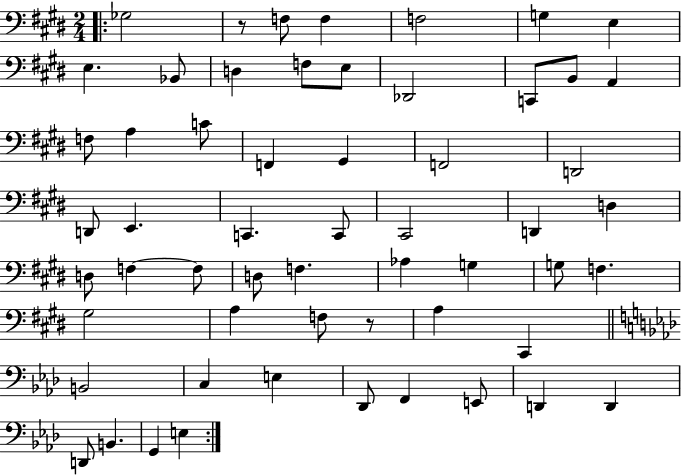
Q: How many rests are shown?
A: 2